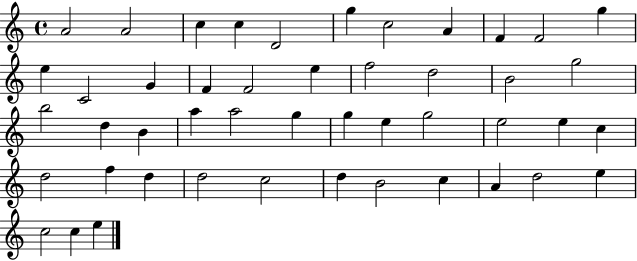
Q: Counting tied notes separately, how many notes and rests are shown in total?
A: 47